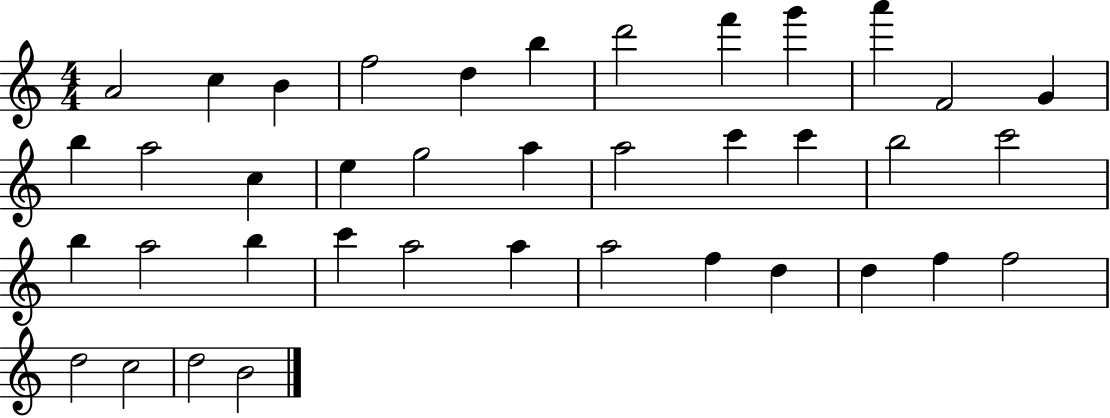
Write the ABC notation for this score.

X:1
T:
M:4/4
L:1/8
K:C
A4 c2 B2 | f4 d2 b2 | d'4 f'2 g'2 | a'2 F4 G2 |
b2 a4 c2 | e2 g4 a2 | a4 c'2 c'2 | b4 c'4 |
b2 a4 b2 | c'2 a4 a2 | a4 f2 d2 | d2 f2 f4 |
d4 c4 | d4 B4 |]